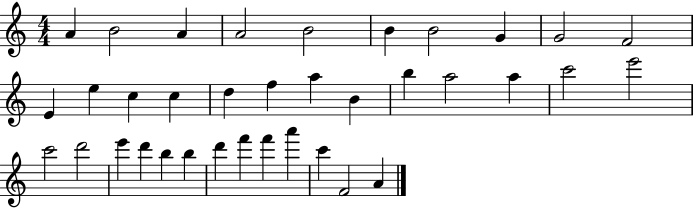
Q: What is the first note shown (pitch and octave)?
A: A4